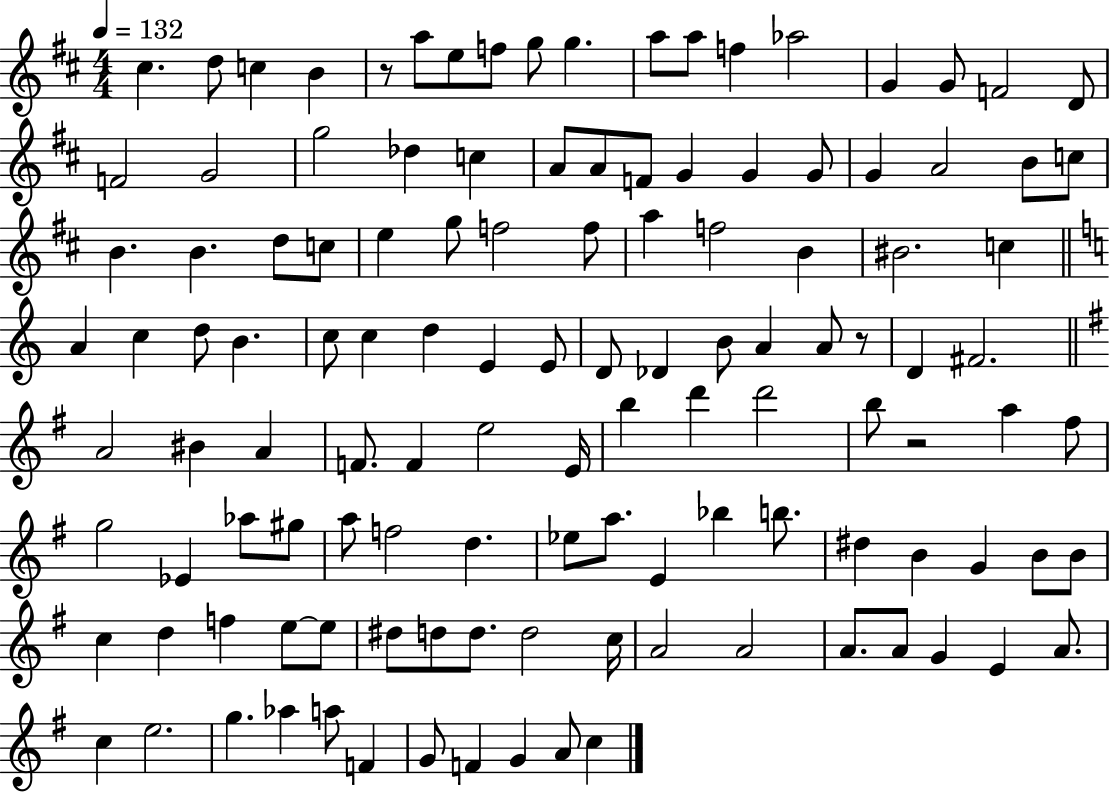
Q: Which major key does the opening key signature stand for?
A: D major